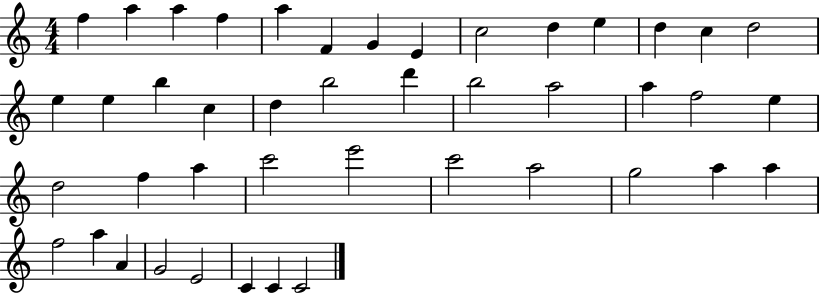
F5/q A5/q A5/q F5/q A5/q F4/q G4/q E4/q C5/h D5/q E5/q D5/q C5/q D5/h E5/q E5/q B5/q C5/q D5/q B5/h D6/q B5/h A5/h A5/q F5/h E5/q D5/h F5/q A5/q C6/h E6/h C6/h A5/h G5/h A5/q A5/q F5/h A5/q A4/q G4/h E4/h C4/q C4/q C4/h